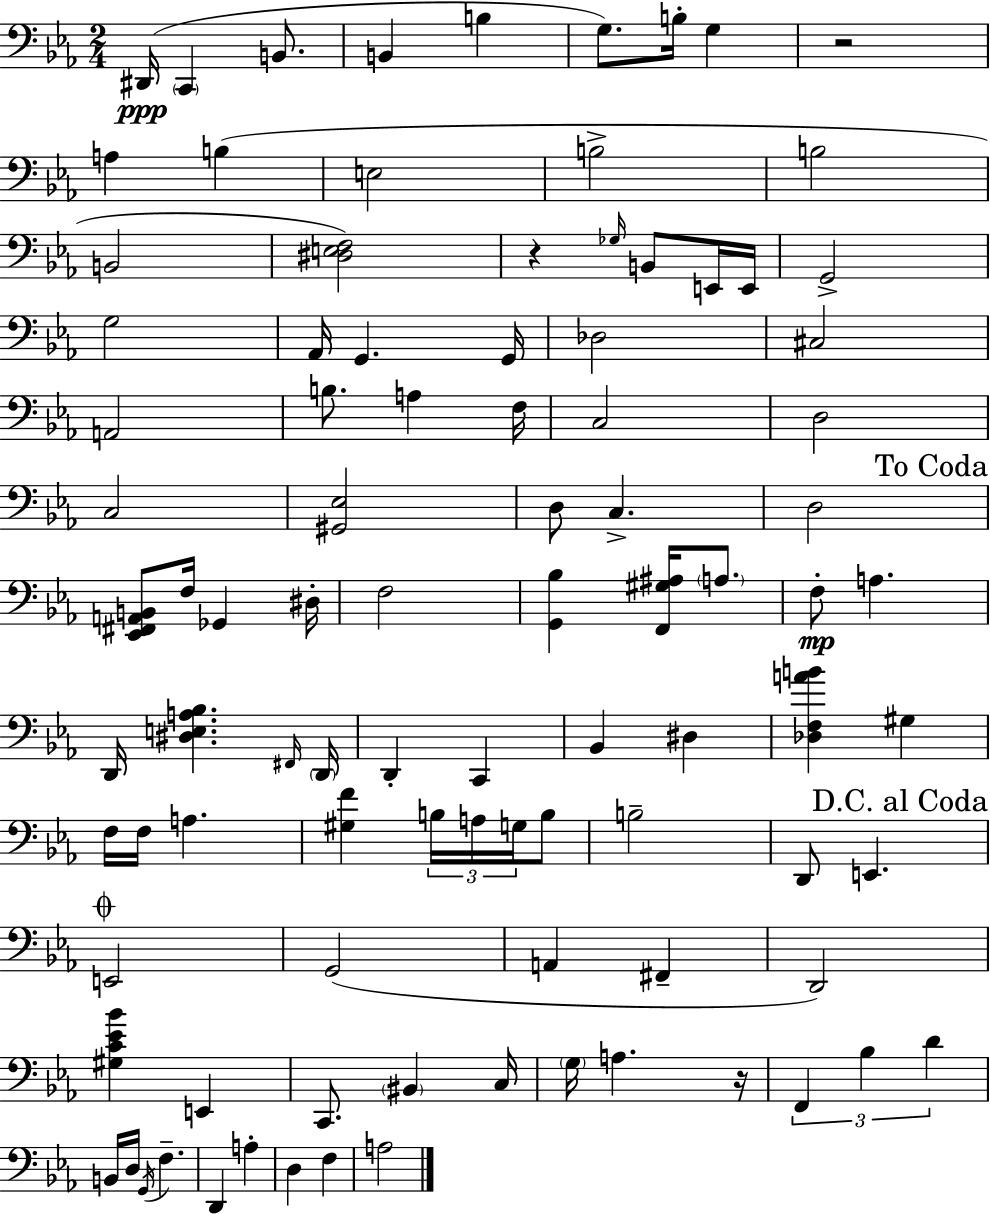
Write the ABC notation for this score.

X:1
T:
M:2/4
L:1/8
K:Eb clef=bass
(!ppp!^D,,/2 C,,2 =B,,3/2 | =B,,2 =B,2 | G,3/2) .=B,/2 G,2 | z4 |
=A,2 (=B,2 | =E,4 | !accent!=B,4 | =B,4 |
=B,,4 | [^D,=E,F,]4) | z2 {_G,/2} =B,, =E,,/2 =E,,/2 | !accent!G,,4 |
G,4 | A,,/2 G,,3 G,,/2 | _D,4 | ^C,4 |
=A,,4 | =B,3/2 =A,2 F,/2 | C,4 | D,4 |
C,4 | [^G,,E,]4 | D, !accent!C,3 | D,4 "^To Coda"|
[E,,^F,,=A,,=B,,] =F,/2 _G,,2 .^D,/2 | F,4 | [G,,B,]2 [F,,^G,^A,]/2 =A,3/2 | !mp!.F, =A,3 |
D,,/2 [^D,=E,=A,B,]3 {^F,,/2} =D,,/2 | .D,,2 C,,2 | B,,2 ^D,2 | [_D,F,=A=B]2 ^G,2 |
F,/2 F,/2 =A,3 | [^G,F]2 (3=B,/2 =A,/2 =G,/2 =B, | !tenuto!=B,4 | D,, =E,,3 "^D.C. al Coda"|
!coda!=E,,4 | (G,,4 | =A,,2 !tenuto!^F,,2 | D,,4) |
[^G,CEB]2 =E,,2 | C,,3/2 ^B,,2 C,/2 | G,/2 =A,3 z/2 | (3F,,2 B,2 D2 |
=B,,/2 D,/2 {/G,,/2} !tenuto!F,3 | D,,2 .=A,2 | D,2 F,2 | =A,4 |]